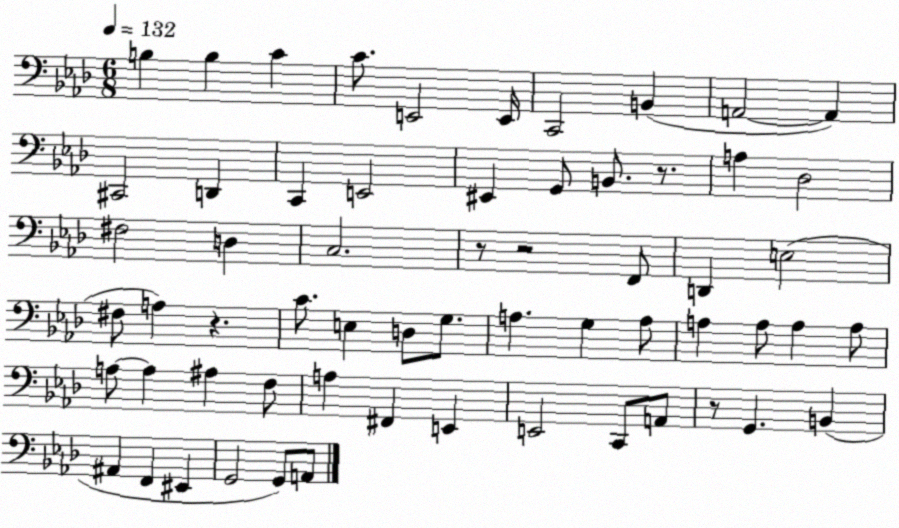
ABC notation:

X:1
T:
M:6/8
L:1/8
Q:1/4=132
K:Ab clef=bass
=B,2 =B,2 C2 | C3/2 =E,,4 =E,,/2 | C,,4 (=B,,2 | =A,,4- =A,,2) |
^C,,4 =D,,2 | C,,2 =E,,4 | ^E,,2 G,, =B,,3/2 z3/2 | =A,2 D,4 |
^F,4 =D,2 | C,6 | z z4 F,, | =D,,2 (=E,4 |
^F, =A,2) z3 | C3/2 =E,2 =D, G,3/2 | =A,3 G,2 =A, | =A,2 =A, =A,2 =A, |
=A,- =A,2 ^A,2 F, | =A,2 ^F,,2 =E,,2 | =E,,4 C,, =A,, | z G,,3 (=B,,2 |
^A,,2 F,,2 ^E,,2 | G,,4 G,,) =A,, |]